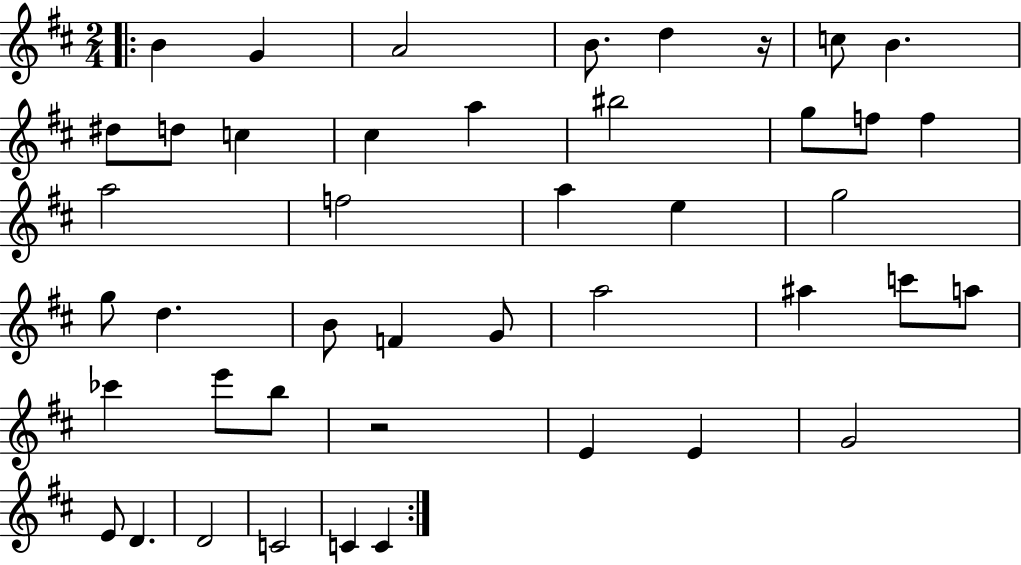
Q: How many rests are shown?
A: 2